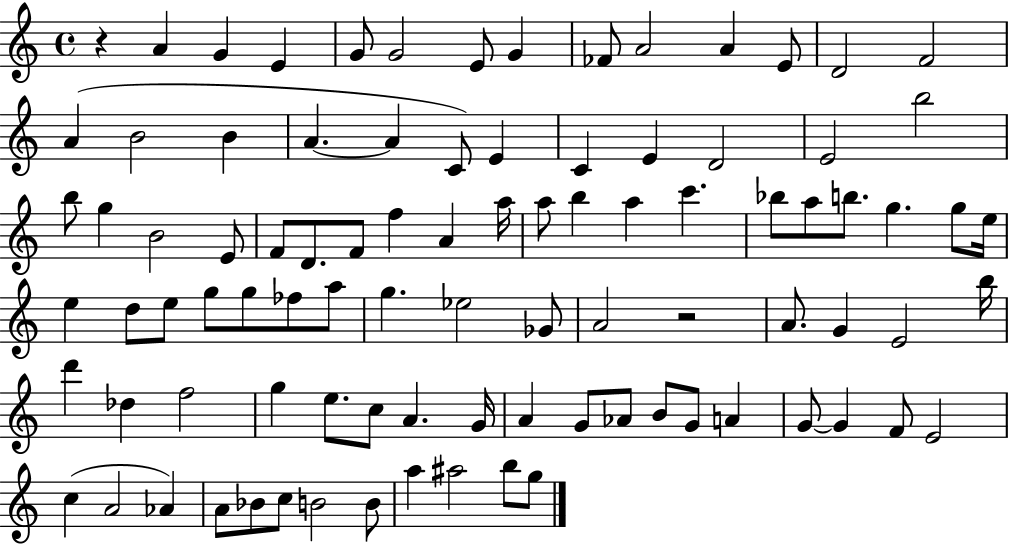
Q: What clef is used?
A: treble